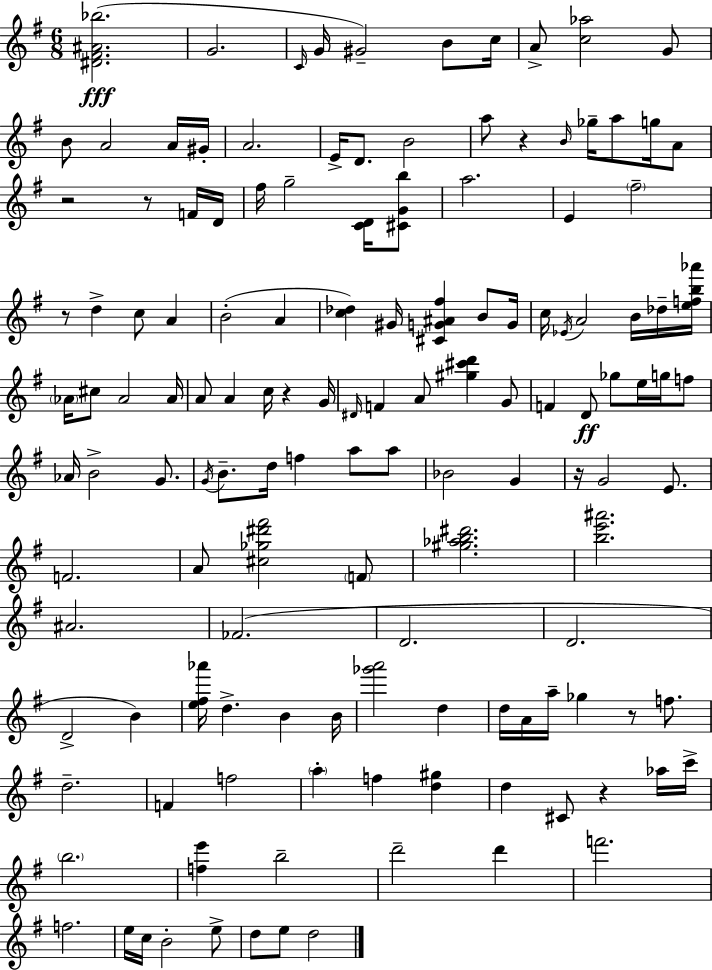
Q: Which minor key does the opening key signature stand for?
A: E minor